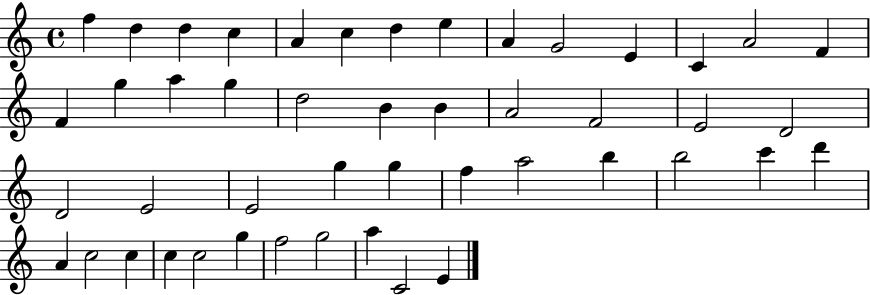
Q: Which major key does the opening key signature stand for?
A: C major